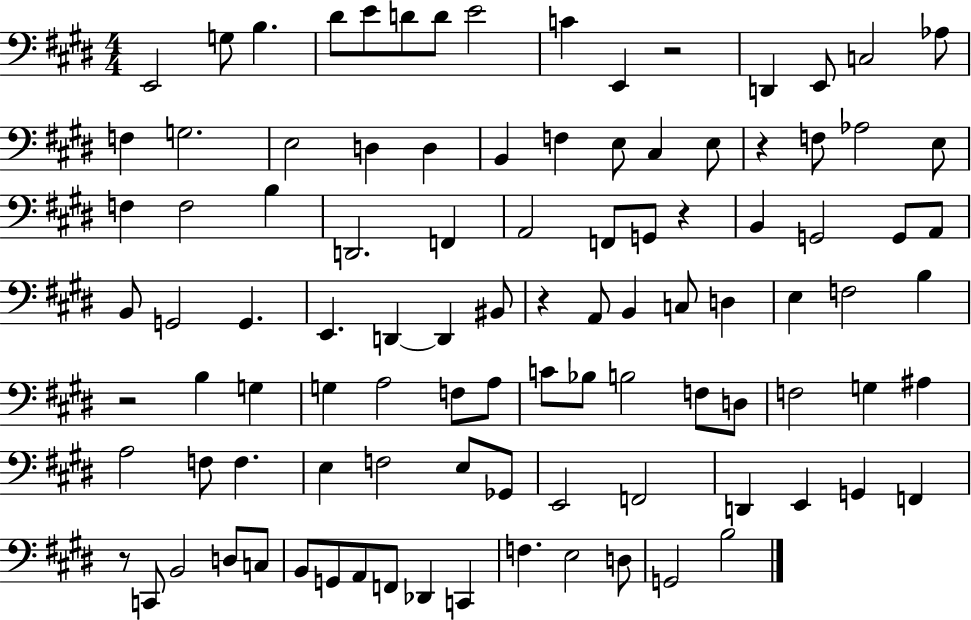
E2/h G3/e B3/q. D#4/e E4/e D4/e D4/e E4/h C4/q E2/q R/h D2/q E2/e C3/h Ab3/e F3/q G3/h. E3/h D3/q D3/q B2/q F3/q E3/e C#3/q E3/e R/q F3/e Ab3/h E3/e F3/q F3/h B3/q D2/h. F2/q A2/h F2/e G2/e R/q B2/q G2/h G2/e A2/e B2/e G2/h G2/q. E2/q. D2/q D2/q B#2/e R/q A2/e B2/q C3/e D3/q E3/q F3/h B3/q R/h B3/q G3/q G3/q A3/h F3/e A3/e C4/e Bb3/e B3/h F3/e D3/e F3/h G3/q A#3/q A3/h F3/e F3/q. E3/q F3/h E3/e Gb2/e E2/h F2/h D2/q E2/q G2/q F2/q R/e C2/e B2/h D3/e C3/e B2/e G2/e A2/e F2/e Db2/q C2/q F3/q. E3/h D3/e G2/h B3/h